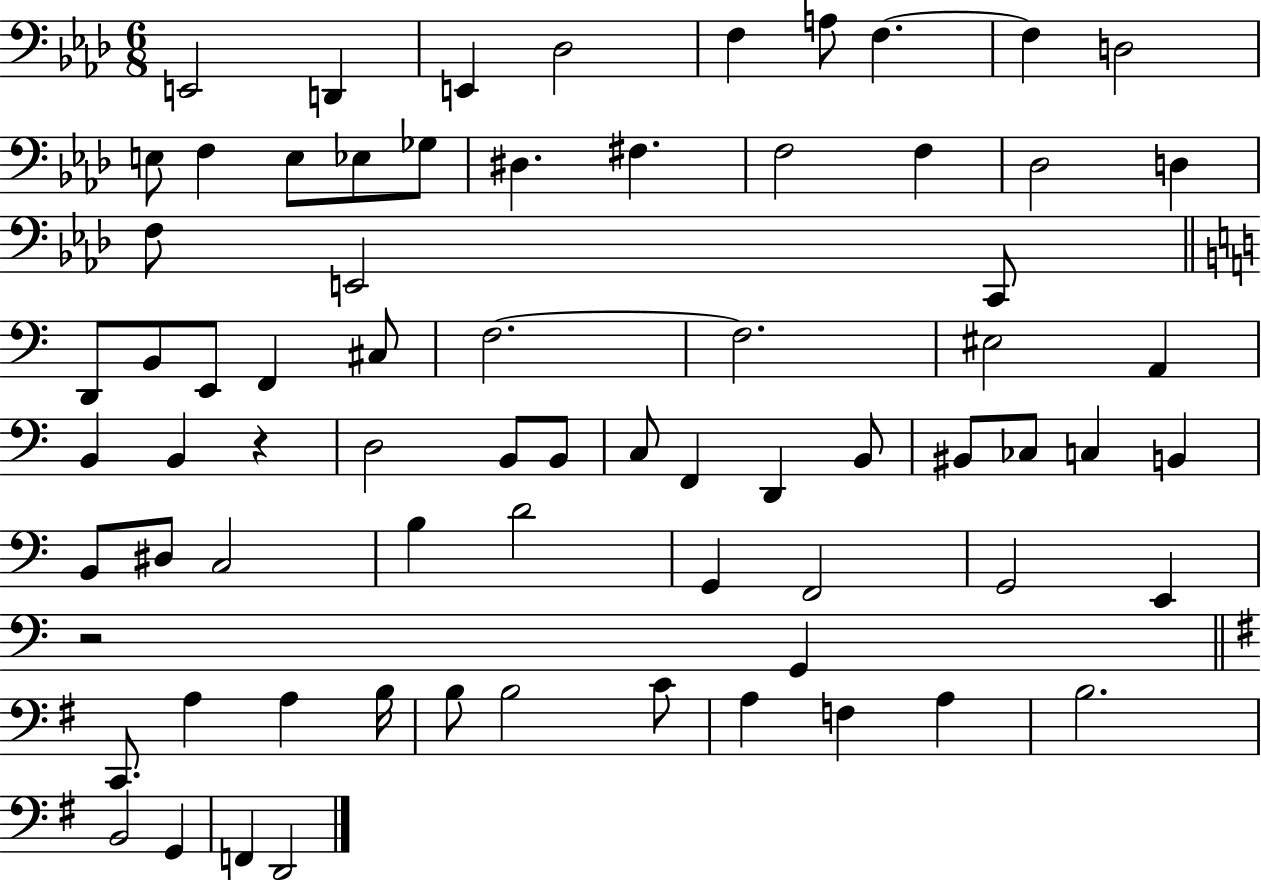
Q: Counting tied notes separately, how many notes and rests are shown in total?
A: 72